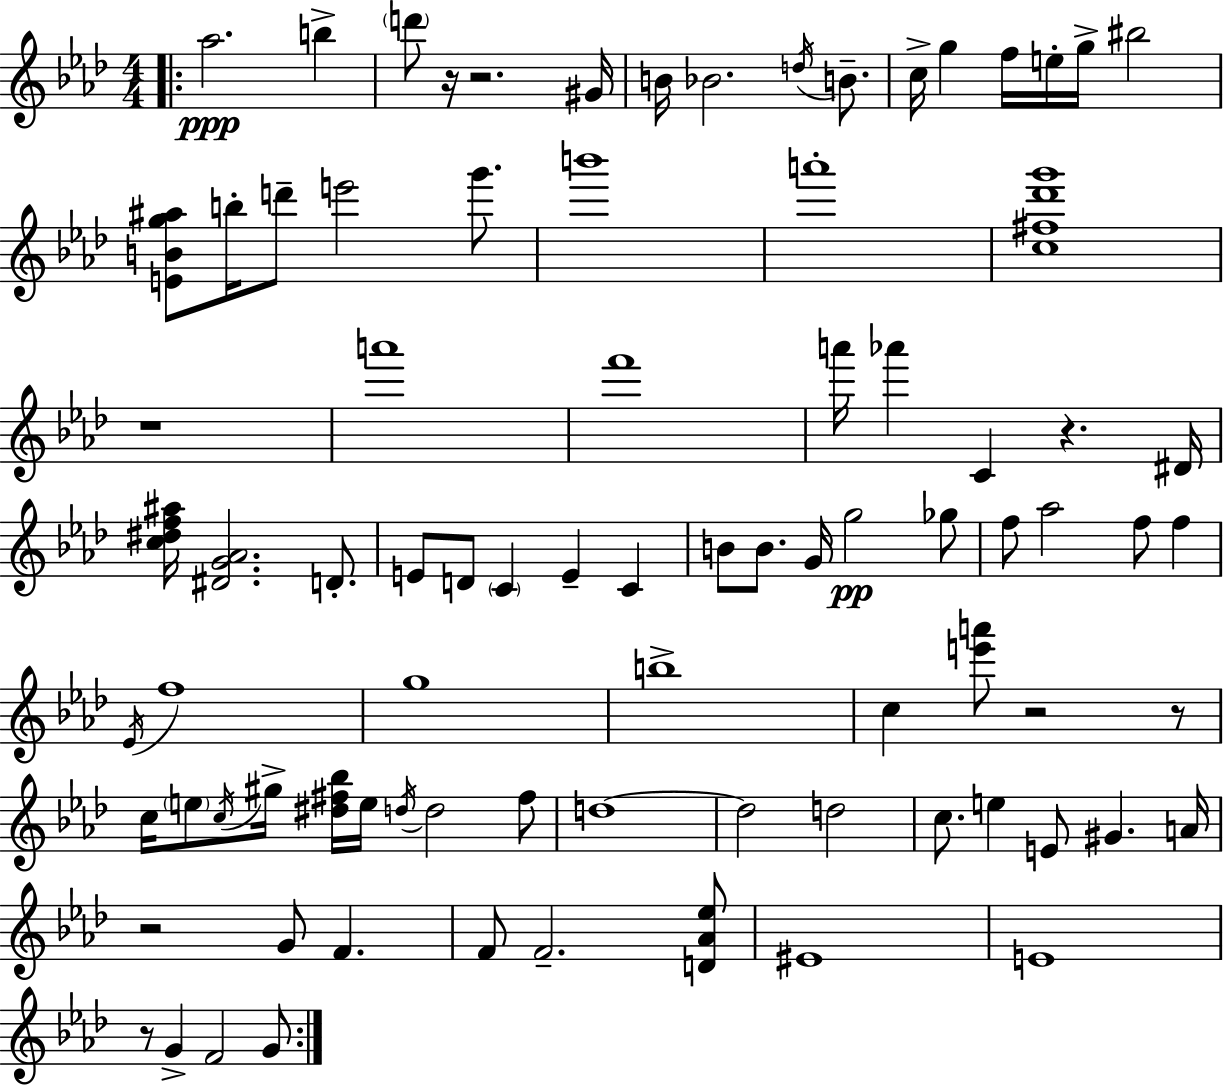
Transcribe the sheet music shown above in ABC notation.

X:1
T:
M:4/4
L:1/8
K:Fm
|: !ppp!a6 !accent!=b2 | =d' z/2 z6 ^G/2 | =B/2 _B6 {/=d/2} !tenuto!=B3/2 | !accent!c/2 g2 f/2 .=e/2 !accent!g/2 ^b4 |
[=E=Bg^a] .=b/2 !tenuto!=d' =e'4 g'3/2 | =b'8 | .=a'8 | [c^fd'g']8 |
z8 | =a'8 | f'8 | =a'/2 _a'2 C2 z3 ^D/2 |
[c^df^a]/2 [^DG_A]6 .=D3/2 | =E =D C2 !tenuto!=E2 C2 | =B =B3/2 G/2 !pp!g4 _g | f a4 f f2 |
{/E/2} f8 | g8 | !accent!=b8 | c2 [=e'=a'] z4 z |
c/2 =e {/c/2} !accent!^g/2 [^d^fb]/2 =e/2 {/=d/2} =d4 ^f | =d8- | =d4 =d4 | c3/2 =e2 =E ^G3 =A/2 |
z4 G F3 | F !tenuto!F6 [=DAe] | ^E8 | =E8 |
z !accent!G2 F4 G :|